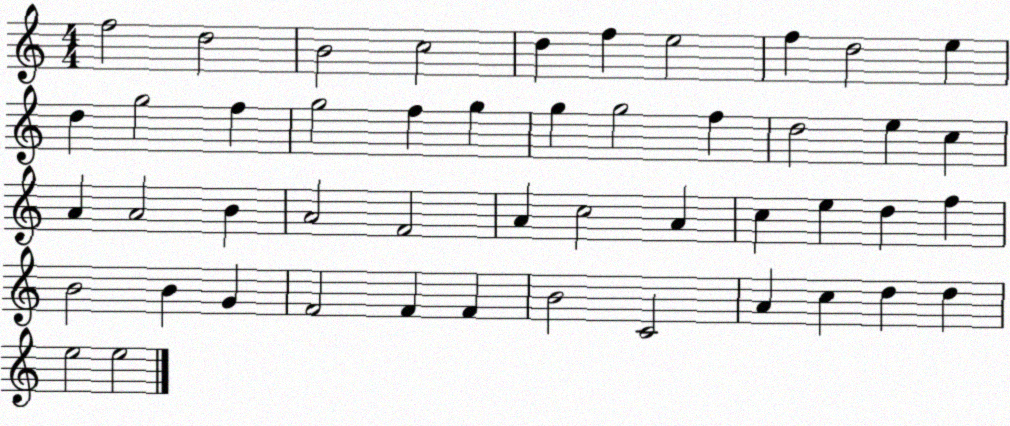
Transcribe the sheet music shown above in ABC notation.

X:1
T:
M:4/4
L:1/8
K:C
f4 d4 | B4 c4 | d2 f2 e4 | f2 d4 e2 |
d2 g4 f2 | g4 f2 g2 | g2 g4 f2 | d4 e2 c2 |
A2 A4 B2 | A4 F4 | A2 c4 A2 | c2 e2 d2 f2 |
B4 B2 G2 | F4 F2 F2 | B4 C4 | A2 c2 d2 d2 |
e4 e4 |]